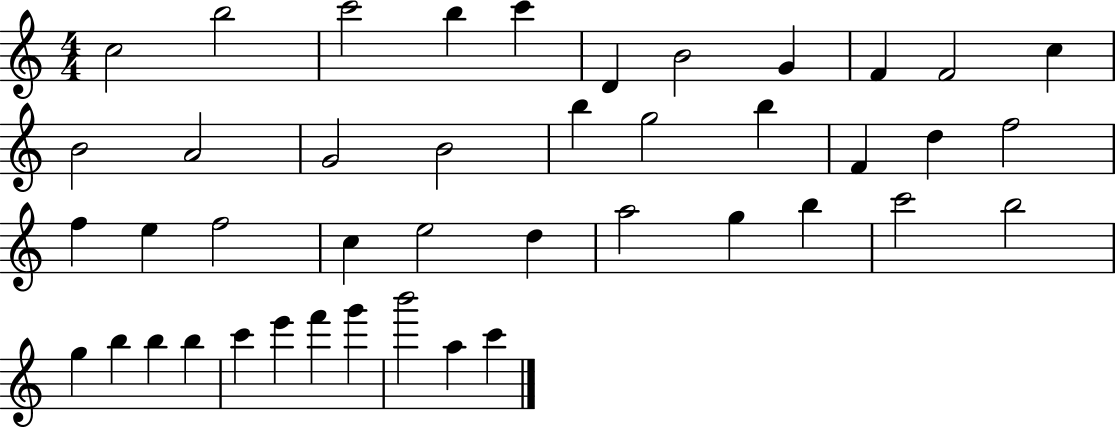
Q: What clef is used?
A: treble